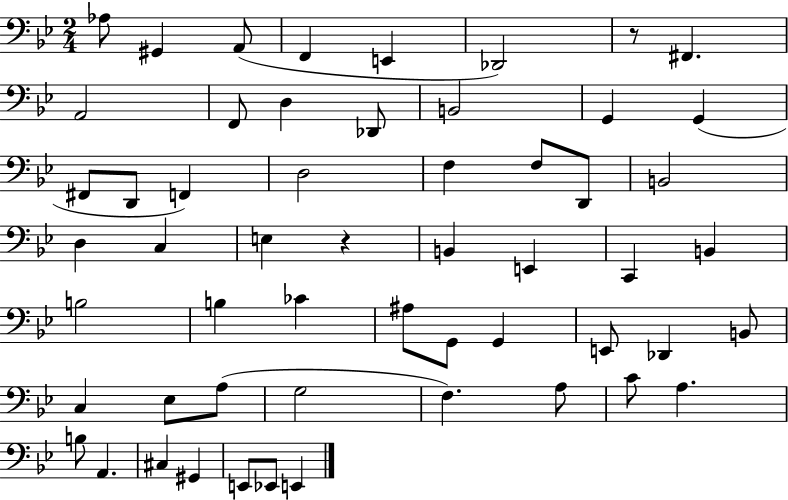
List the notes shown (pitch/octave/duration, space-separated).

Ab3/e G#2/q A2/e F2/q E2/q Db2/h R/e F#2/q. A2/h F2/e D3/q Db2/e B2/h G2/q G2/q F#2/e D2/e F2/q D3/h F3/q F3/e D2/e B2/h D3/q C3/q E3/q R/q B2/q E2/q C2/q B2/q B3/h B3/q Cb4/q A#3/e G2/e G2/q E2/e Db2/q B2/e C3/q Eb3/e A3/e G3/h F3/q. A3/e C4/e A3/q. B3/e A2/q. C#3/q G#2/q E2/e Eb2/e E2/q